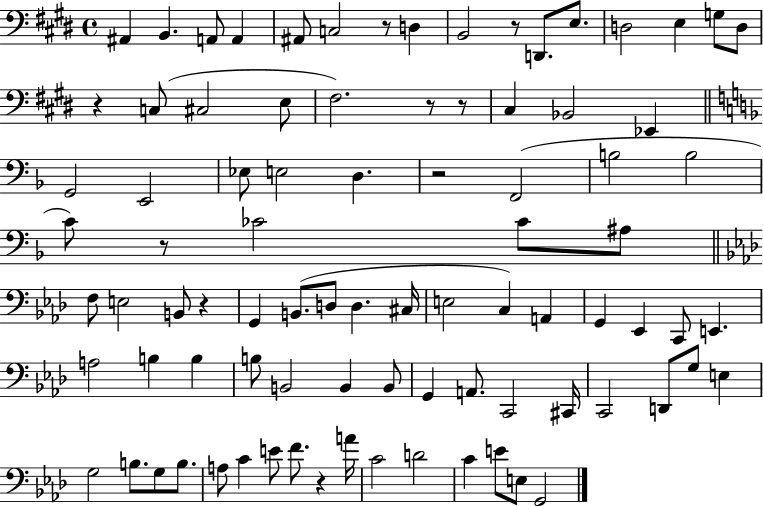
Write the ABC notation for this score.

X:1
T:
M:C
L:1/8
K:E clef=bass
^A,,2 B,,3 =A,, =A,,2 | ^A,, =C,4 z =D,2 | B,,4 z =D,,3/2 E,3/2 | =D,4 E,2 =G, =D, |
z2 (=C, ^C,4 E, | F,6) z z | C,2 _B,,4 _E,,2 ||
K:F clef=bass
G,,4 E,,4 | _E, =E,4 D,3 | z4 (F,,4 | =B,4 =B,4 |
C) z _C4 _C ^A, ||
K:Fm clef=bass
F, =E,4 =B,, z2 | G,,2 (=B,,3/2 =D, =D,3 ^C,/2 | =E,4 C,2) =A,,2 | G,,2 E,,2 C,, =E,,3 |
=A,4 =B,2 =B,2 | =B, =B,,4 =B,,2 =B,, | G,,2 =A,,3/2 C,,4 ^C,,/2 | C,,4 =D,, G, =E,2 |
G,4 =B,3/2 G, =B,3/2 | =A, C2 =E F3/2 z2 =A/2 | C4 =D4 | C2 =E =E, G,,4 |]